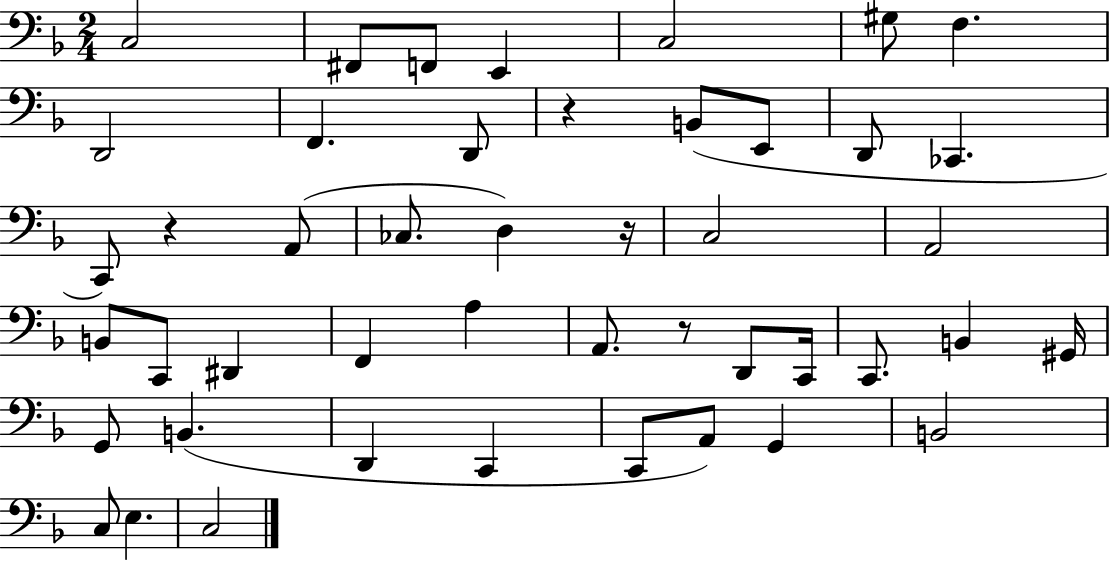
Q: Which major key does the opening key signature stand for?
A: F major